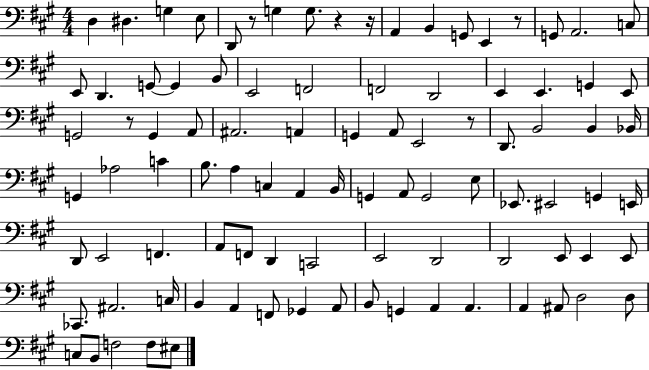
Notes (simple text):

D3/q D#3/q. G3/q E3/e D2/e R/e G3/q G3/e. R/q R/s A2/q B2/q G2/e E2/q R/e G2/e A2/h. C3/e E2/e D2/q. G2/e G2/q B2/e E2/h F2/h F2/h D2/h E2/q E2/q. G2/q E2/e G2/h R/e G2/q A2/e A#2/h. A2/q G2/q A2/e E2/h R/e D2/e. B2/h B2/q Bb2/s G2/q Ab3/h C4/q B3/e. A3/q C3/q A2/q B2/s G2/q A2/e G2/h E3/e Eb2/e. E#2/h G2/q E2/s D2/e E2/h F2/q. A2/e F2/e D2/q C2/h E2/h D2/h D2/h E2/e E2/q E2/e Cb2/e. A#2/h. C3/s B2/q A2/q F2/e Gb2/q A2/e B2/e G2/q A2/q A2/q. A2/q A#2/e D3/h D3/e C3/e B2/e F3/h F3/e E#3/e